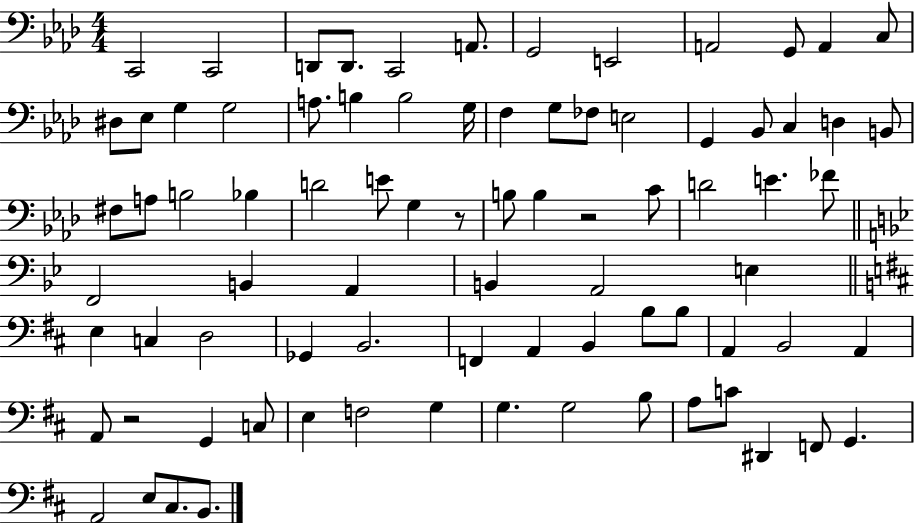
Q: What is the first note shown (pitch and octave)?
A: C2